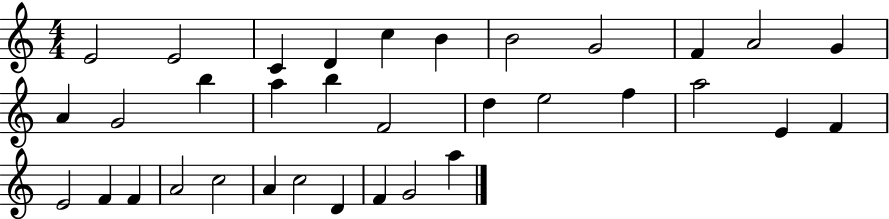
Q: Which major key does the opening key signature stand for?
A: C major